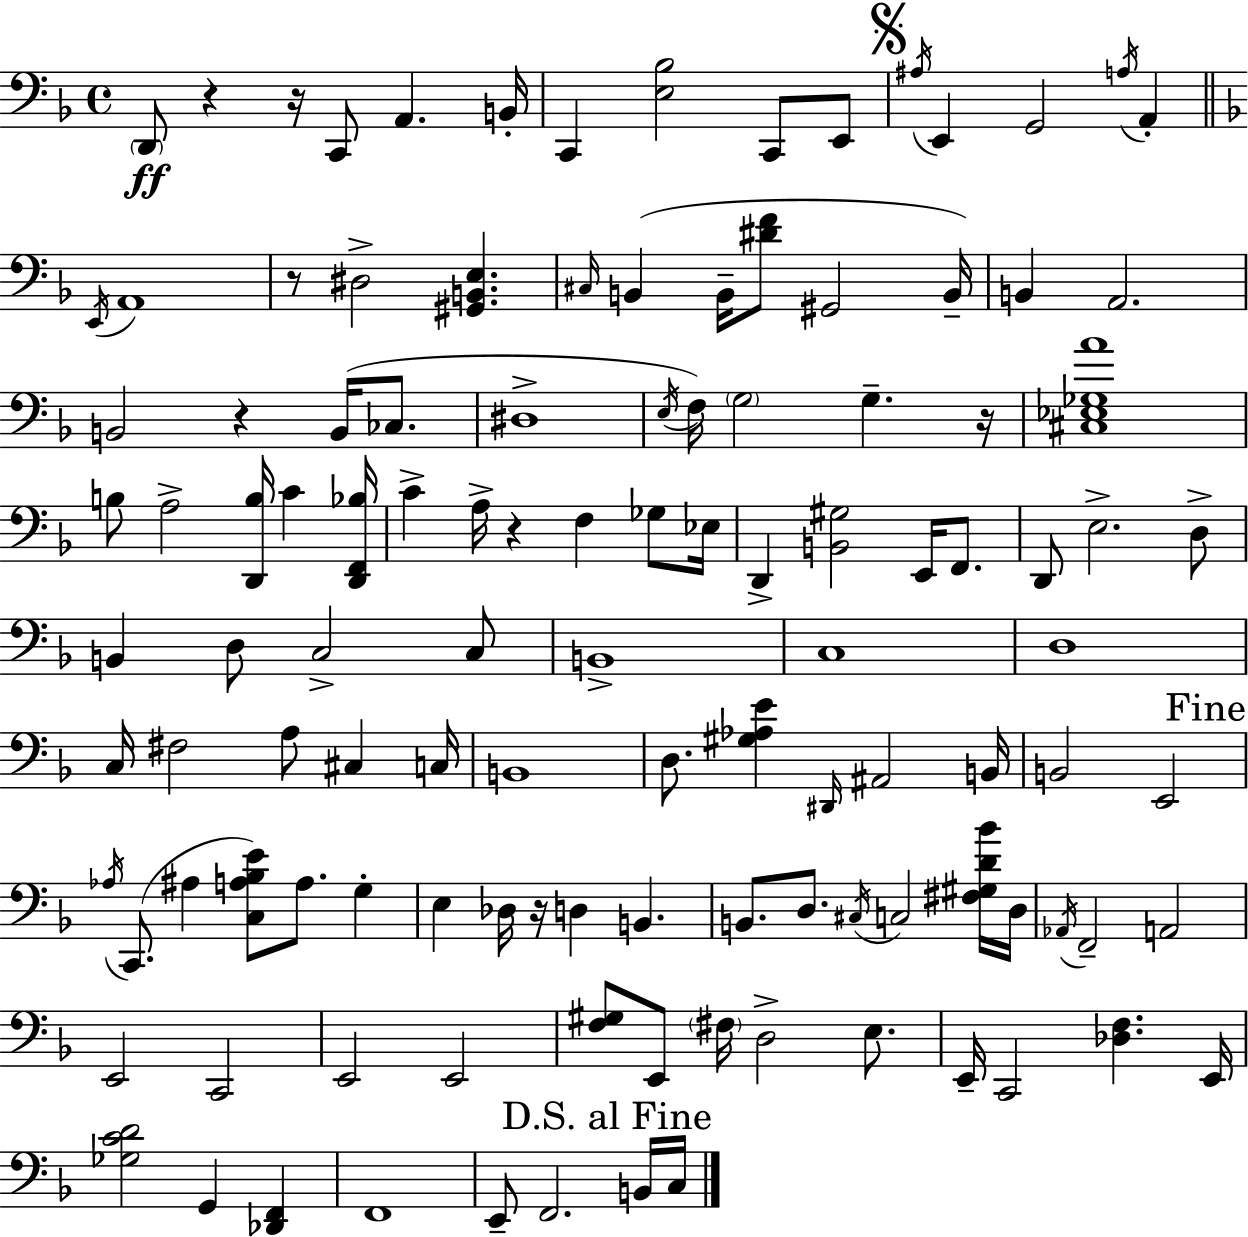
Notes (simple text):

D2/e R/q R/s C2/e A2/q. B2/s C2/q [E3,Bb3]/h C2/e E2/e {A#3/s} E2/q G2/h {A3/s} A2/q {E2/s} A2/w R/e D#3/h [G#2,B2,E3]/q. {C#3/s} B2/q B2/s [D#4,F4]/e G#2/h B2/s B2/q A2/h. B2/h R/q B2/s Cb3/e. D#3/w {E3/s} F3/s G3/h G3/q. R/s [C#3,Eb3,Gb3,A4]/w B3/e A3/h [D2,B3]/s C4/q [D2,F2,Bb3]/s C4/q A3/s R/q F3/q Gb3/e Eb3/s D2/q [B2,G#3]/h E2/s F2/e. D2/e E3/h. D3/e B2/q D3/e C3/h C3/e B2/w C3/w D3/w C3/s F#3/h A3/e C#3/q C3/s B2/w D3/e. [G#3,Ab3,E4]/q {D#2/s} A#2/h B2/s B2/h E2/h {Ab3/s} C2/e. A#3/q [C3,A3,Bb3,E4]/e A3/e. G3/q E3/q Db3/s R/s D3/q B2/q. B2/e. D3/e. {C#3/s} C3/h [F#3,G#3,D4,Bb4]/s D3/s {Ab2/s} F2/h A2/h E2/h C2/h E2/h E2/h [F3,G#3]/e E2/e F#3/s D3/h E3/e. E2/s C2/h [Db3,F3]/q. E2/s [Gb3,C4,D4]/h G2/q [Db2,F2]/q F2/w E2/e F2/h. B2/s C3/s